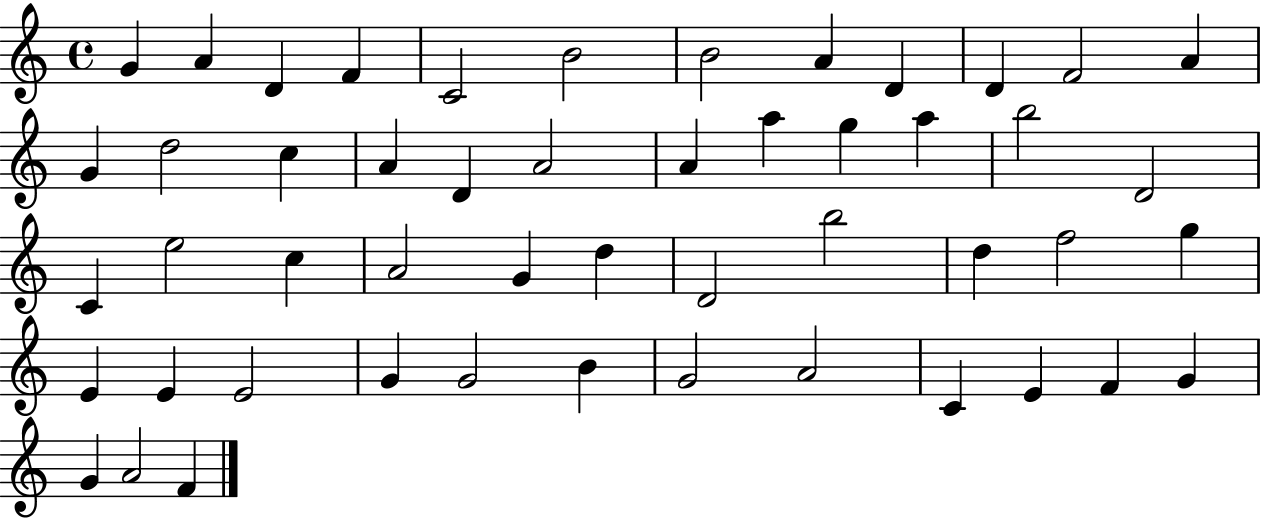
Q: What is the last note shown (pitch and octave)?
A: F4